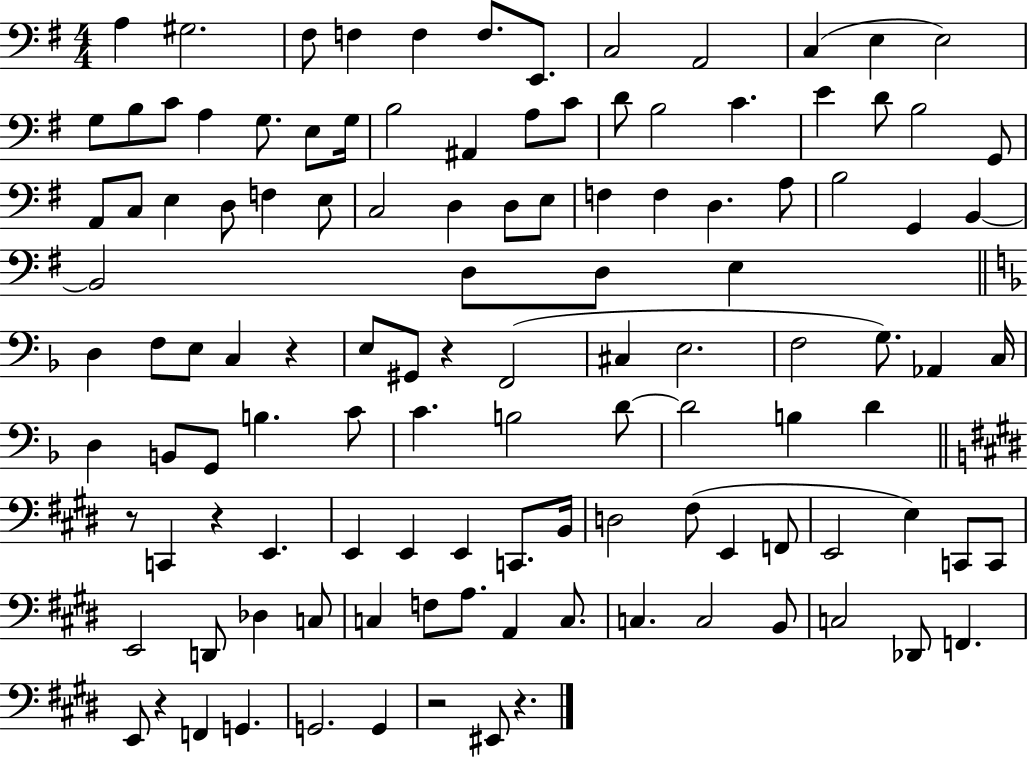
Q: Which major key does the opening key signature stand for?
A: G major